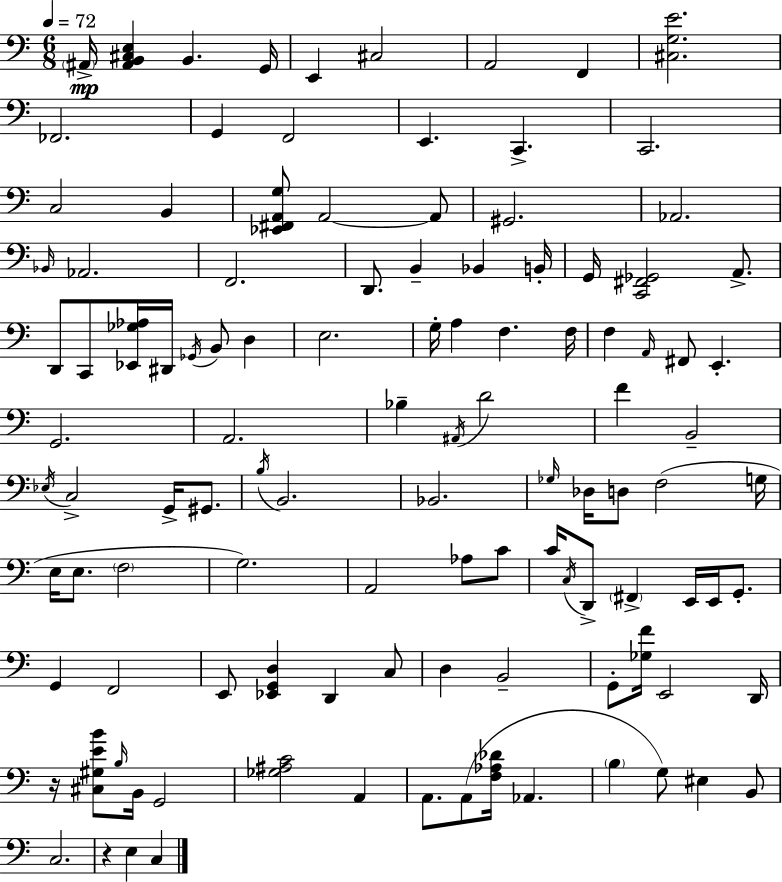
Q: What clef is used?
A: bass